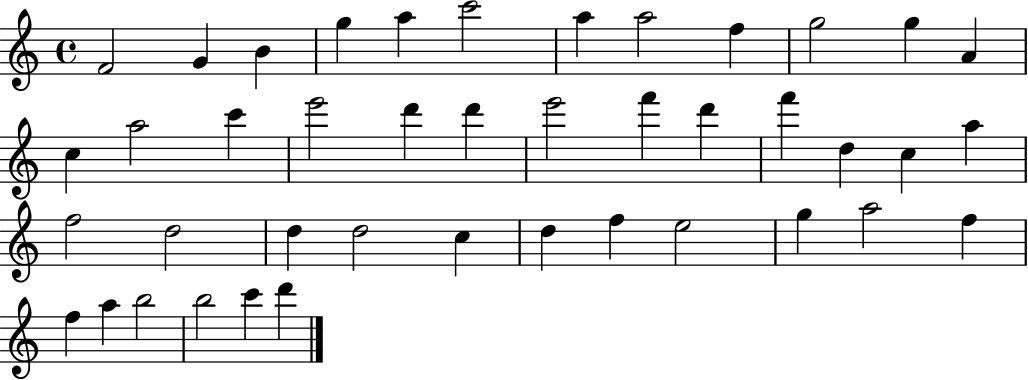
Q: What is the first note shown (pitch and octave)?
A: F4